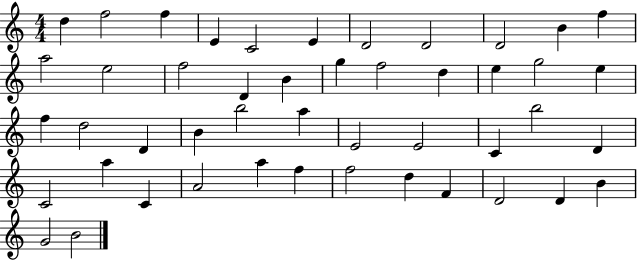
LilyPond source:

{
  \clef treble
  \numericTimeSignature
  \time 4/4
  \key c \major
  d''4 f''2 f''4 | e'4 c'2 e'4 | d'2 d'2 | d'2 b'4 f''4 | \break a''2 e''2 | f''2 d'4 b'4 | g''4 f''2 d''4 | e''4 g''2 e''4 | \break f''4 d''2 d'4 | b'4 b''2 a''4 | e'2 e'2 | c'4 b''2 d'4 | \break c'2 a''4 c'4 | a'2 a''4 f''4 | f''2 d''4 f'4 | d'2 d'4 b'4 | \break g'2 b'2 | \bar "|."
}